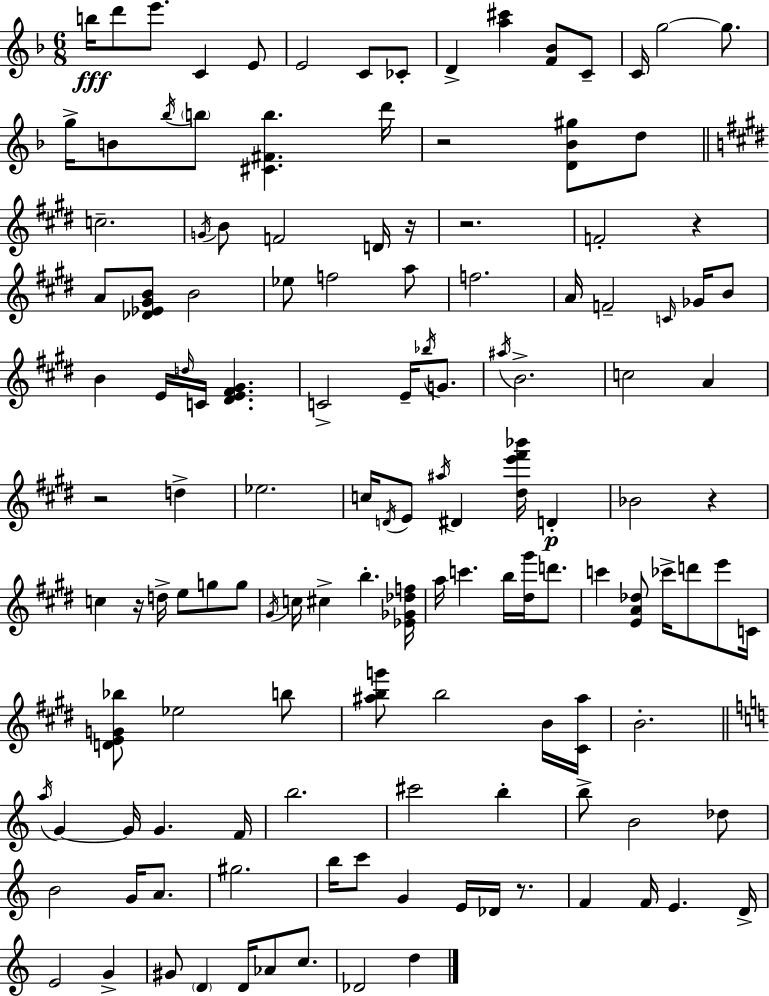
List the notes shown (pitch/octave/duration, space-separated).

B5/s D6/e E6/e. C4/q E4/e E4/h C4/e Cb4/e D4/q [A5,C#6]/q [F4,Bb4]/e C4/e C4/s G5/h G5/e. G5/s B4/e {Bb5/s} B5/e [C#4,F#4,B5]/q. D6/s R/h [D4,Bb4,G#5]/e D5/e C5/h. {G4/s} B4/e F4/h D4/s R/s R/h. F4/h R/q A4/e [Db4,Eb4,G#4,B4]/e B4/h Eb5/e F5/h A5/e F5/h. A4/s F4/h {C4/s} Gb4/s B4/e B4/q E4/s {D5/s} C4/s [D#4,E4,F#4,G#4]/q. C4/h E4/s {Bb5/s} G4/e. {A#5/s} B4/h. C5/h A4/q R/h D5/q Eb5/h. C5/s {D4/s} E4/e {A#5/s} D#4/q [D#5,E6,F#6,Bb6]/s D4/q Bb4/h R/q C5/q R/s D5/s E5/e G5/e G5/e {G#4/s} C5/s C#5/q B5/q. [Eb4,Gb4,Db5,F5]/s A5/s C6/q. B5/s [D#5,G#6]/s D6/e. C6/q [E4,A4,Db5]/e Cb6/s D6/e E6/e C4/s [D4,E4,G4,Bb5]/e Eb5/h B5/e [A#5,B5,G6]/e B5/h B4/s [C#4,A#5]/s B4/h. {A5/s} G4/q G4/s G4/q. F4/s B5/h. C#6/h B5/q B5/e B4/h Db5/e B4/h G4/s A4/e. G#5/h. B5/s C6/e G4/q E4/s Db4/s R/e. F4/q F4/s E4/q. D4/s E4/h G4/q G#4/e D4/q D4/s Ab4/e C5/e. Db4/h D5/q